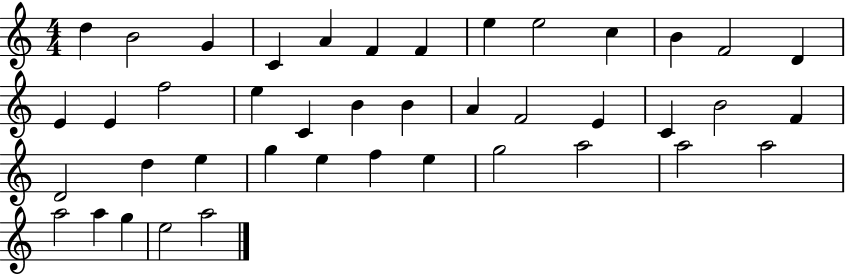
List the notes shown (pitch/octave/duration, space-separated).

D5/q B4/h G4/q C4/q A4/q F4/q F4/q E5/q E5/h C5/q B4/q F4/h D4/q E4/q E4/q F5/h E5/q C4/q B4/q B4/q A4/q F4/h E4/q C4/q B4/h F4/q D4/h D5/q E5/q G5/q E5/q F5/q E5/q G5/h A5/h A5/h A5/h A5/h A5/q G5/q E5/h A5/h